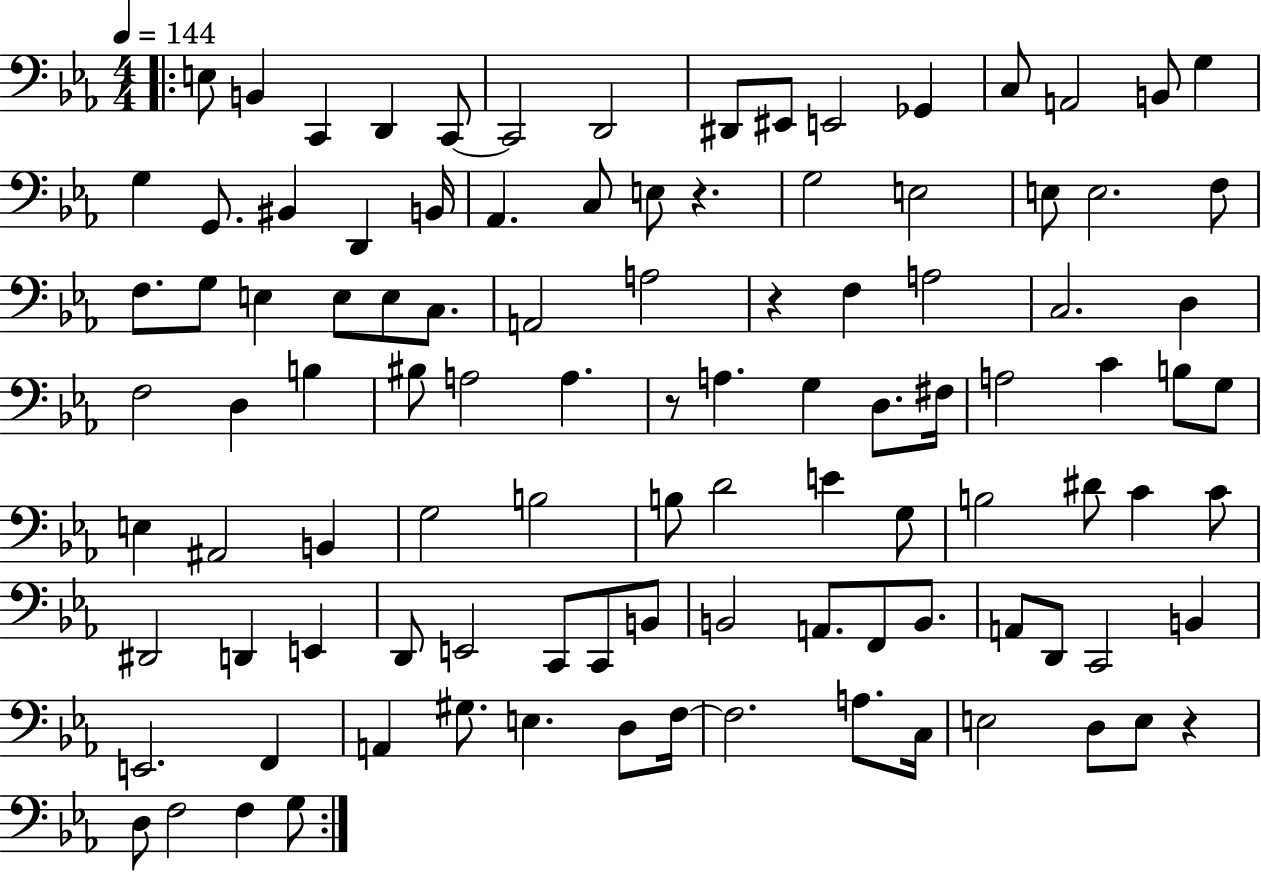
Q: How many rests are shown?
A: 4